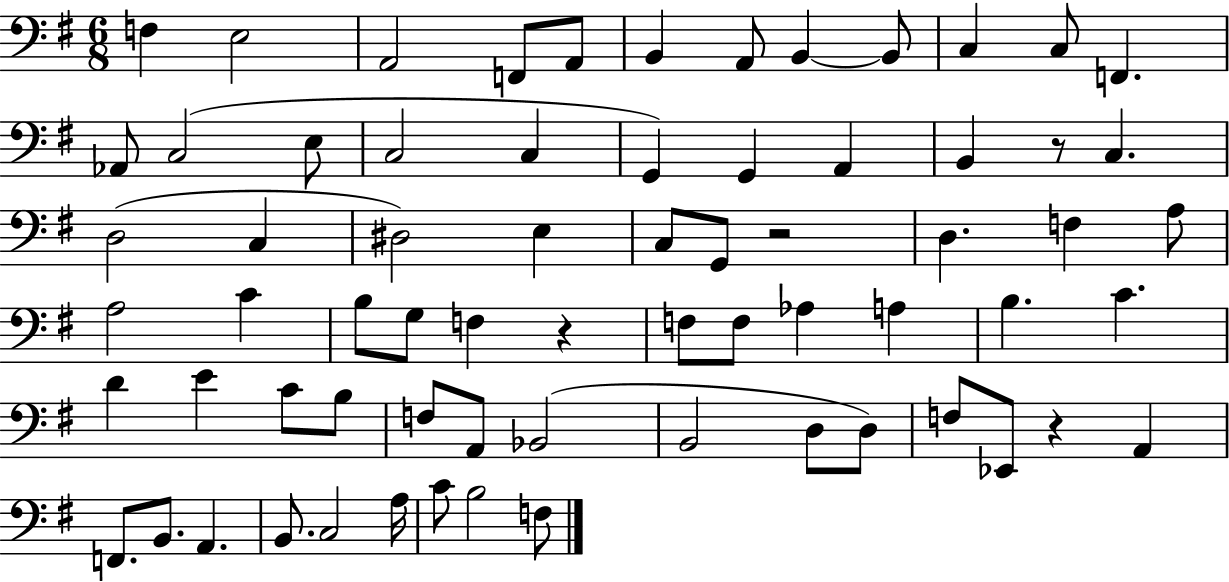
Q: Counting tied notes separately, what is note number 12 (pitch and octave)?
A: F2